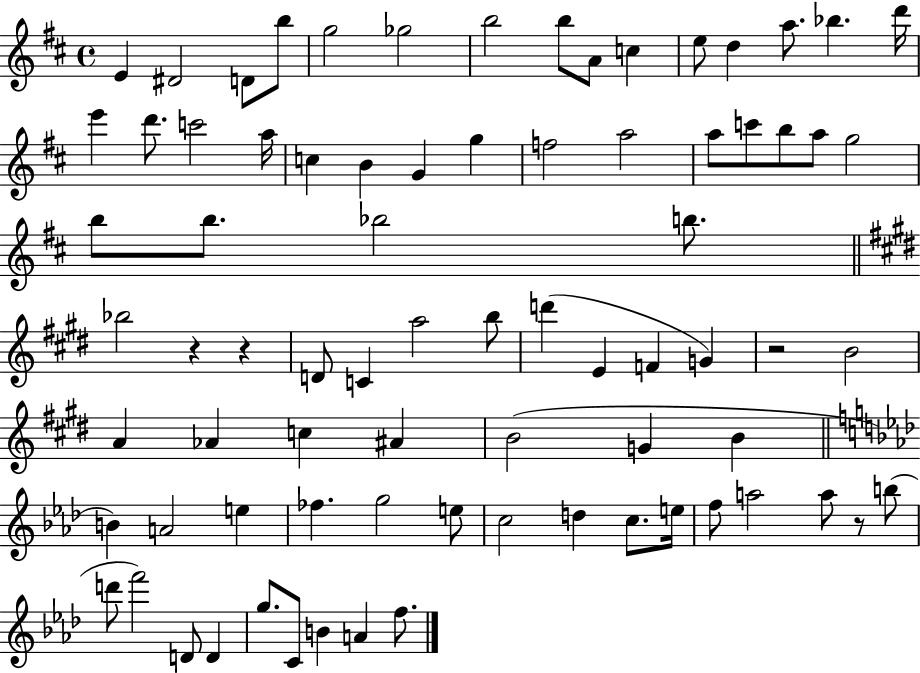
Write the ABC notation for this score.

X:1
T:
M:C
L:1/8
K:D
E2 ^D4 =D b | g4 _g4 | b4 b A =c2 | e d2 a3/2 _b3 d'/2 |
e'2 d'3/2 =c'4 a/2 | =c2 B2 G2 g2 | =f4 a4 | a =c' b a g4 |
b b3/2 _b4 =b3/2 ||
K:E
_b4 z2 z2 | =D =C2 a4 b | (=d'2 E2 =F2 =G2) | z4 B4 |
A2 _A2 =c2 ^A2 | (B4 =G2 B2 ||
K:Ab
=B2) =A4 =e2 | _f3 g4 =e | c4 =d2 c3/2 =e/2 | f =a4 =a z (=b |
=d' f'4) =D =D2 | g3/2 C =B2 =A2 f3/2 |]